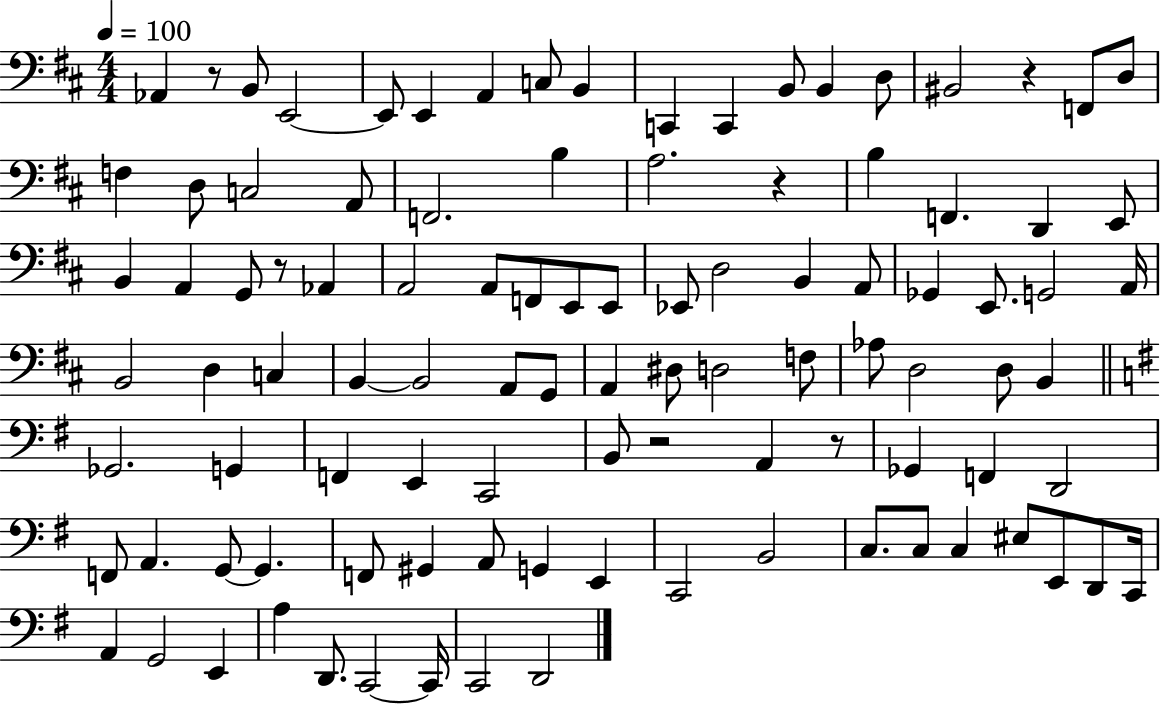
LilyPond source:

{
  \clef bass
  \numericTimeSignature
  \time 4/4
  \key d \major
  \tempo 4 = 100
  aes,4 r8 b,8 e,2~ | e,8 e,4 a,4 c8 b,4 | c,4 c,4 b,8 b,4 d8 | bis,2 r4 f,8 d8 | \break f4 d8 c2 a,8 | f,2. b4 | a2. r4 | b4 f,4. d,4 e,8 | \break b,4 a,4 g,8 r8 aes,4 | a,2 a,8 f,8 e,8 e,8 | ees,8 d2 b,4 a,8 | ges,4 e,8. g,2 a,16 | \break b,2 d4 c4 | b,4~ b,2 a,8 g,8 | a,4 dis8 d2 f8 | aes8 d2 d8 b,4 | \break \bar "||" \break \key g \major ges,2. g,4 | f,4 e,4 c,2 | b,8 r2 a,4 r8 | ges,4 f,4 d,2 | \break f,8 a,4. g,8~ g,4. | f,8 gis,4 a,8 g,4 e,4 | c,2 b,2 | c8. c8 c4 eis8 e,8 d,8 c,16 | \break a,4 g,2 e,4 | a4 d,8. c,2~ c,16 | c,2 d,2 | \bar "|."
}